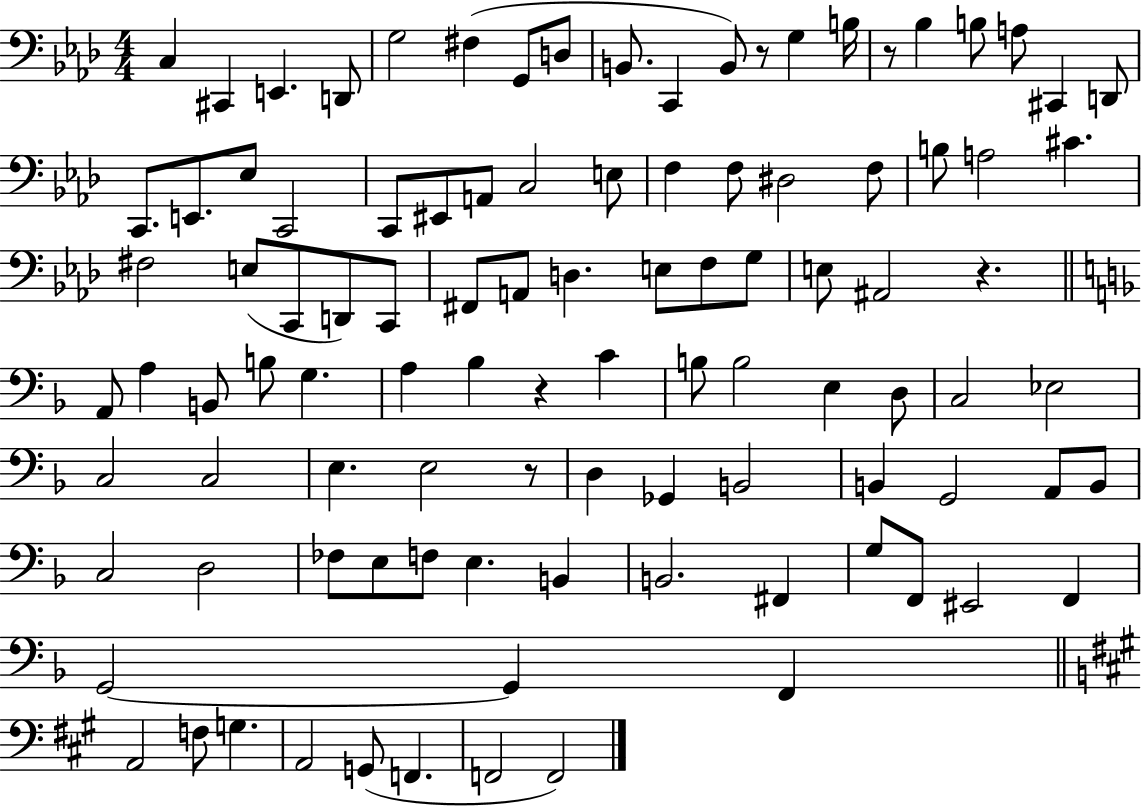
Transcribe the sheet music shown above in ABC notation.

X:1
T:
M:4/4
L:1/8
K:Ab clef=bass
C,2 ^C,,2 =E,,3 =D,, | G,4 (^F,2 G,, =D, | =B,,3/2 C,,2 =B,,) z G,2 =B,/2 | z B,2 =B, =A, ^C,,2 =D,, |
C,,3/2 =E,,3/2 _E, C,,4 | C,, ^E,, =A,, C,4 =E, | F,2 F, ^D,4 F, | =B, =A,4 ^C3 |
^F,4 (=E, C,, =D,,) C,, | ^F,, =A,, =D,3 =E, =F, G, | =E, ^A,,4 z3 ||
K:Dm clef=bass
A,, A,2 =B,, =B, G,3 | A,2 B,2 z2 C2 | =B, =B,4 E,2 D, | C,4 _E,4 |
C,4 C,4 | E,3 E,4 z | D,2 _G,,2 =B,,4 | =B,,2 G,,4 A,, =B,, |
C,4 D,4 | _F, E, =F, E,3 =B,,2 | =B,,6 ^F,,2 | G, F,, ^E,,4 F,,2 |
G,,4- G,,2 F,,2 ||
K:A clef=bass
A,,4 =F, =G,3 | A,,4 (=G,, =F,,3 | =F,,4 =F,,4) |]